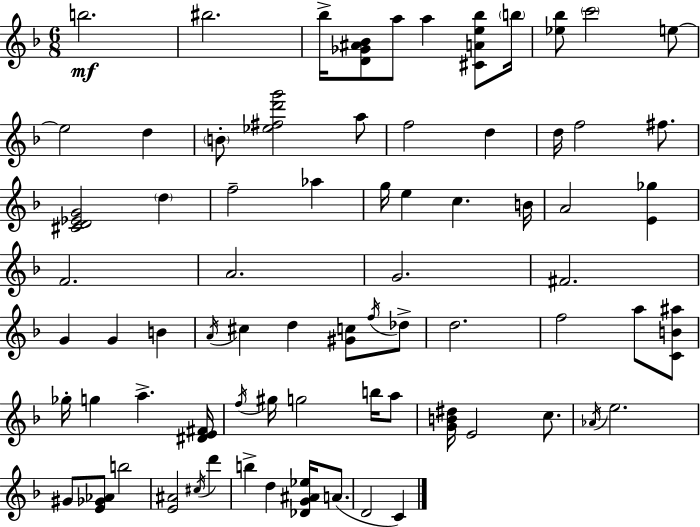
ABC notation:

X:1
T:
M:6/8
L:1/8
K:F
!mf!=b6 | ^b6 | !accent!b/2 [D_G^AB] =a =a2 [^C=Aeb] =b/2 | [_eb] c'4 =e- |
e4 d2 | .=B [_e^fd'g']4 a | f4 d2 | d/2 f4 ^f3/2 |
[^CD_EG]4 d2 | !tenuto!f4 _a2 | g/2 e2 c3 =B/2 | A4 [E_g]2 |
F6 | A6 | G6 | ^F6 |
G2 G2 =B2 | {/A/2} ^c2 d2 [^G=c] {/f/2} !accent!_d | d6 | f4 a [C=B^a] |
._g/2 =g2 !accent!a3 [^DE^F]/2 | {/f/2} ^g/2 =g4 =b/2 a | [G=B^d]/2 E4 c3/2 | {/_A/2} e6 |
^G [E_G_A] =b4 | [E^A]4 {/^c/2} d'2 | !accent!=b2 d2 [_DG^A_e]/2 (=A3/2 | D4 C2) |]